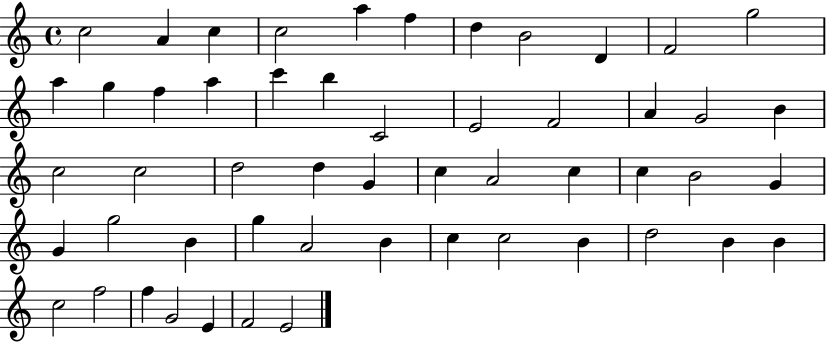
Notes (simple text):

C5/h A4/q C5/q C5/h A5/q F5/q D5/q B4/h D4/q F4/h G5/h A5/q G5/q F5/q A5/q C6/q B5/q C4/h E4/h F4/h A4/q G4/h B4/q C5/h C5/h D5/h D5/q G4/q C5/q A4/h C5/q C5/q B4/h G4/q G4/q G5/h B4/q G5/q A4/h B4/q C5/q C5/h B4/q D5/h B4/q B4/q C5/h F5/h F5/q G4/h E4/q F4/h E4/h